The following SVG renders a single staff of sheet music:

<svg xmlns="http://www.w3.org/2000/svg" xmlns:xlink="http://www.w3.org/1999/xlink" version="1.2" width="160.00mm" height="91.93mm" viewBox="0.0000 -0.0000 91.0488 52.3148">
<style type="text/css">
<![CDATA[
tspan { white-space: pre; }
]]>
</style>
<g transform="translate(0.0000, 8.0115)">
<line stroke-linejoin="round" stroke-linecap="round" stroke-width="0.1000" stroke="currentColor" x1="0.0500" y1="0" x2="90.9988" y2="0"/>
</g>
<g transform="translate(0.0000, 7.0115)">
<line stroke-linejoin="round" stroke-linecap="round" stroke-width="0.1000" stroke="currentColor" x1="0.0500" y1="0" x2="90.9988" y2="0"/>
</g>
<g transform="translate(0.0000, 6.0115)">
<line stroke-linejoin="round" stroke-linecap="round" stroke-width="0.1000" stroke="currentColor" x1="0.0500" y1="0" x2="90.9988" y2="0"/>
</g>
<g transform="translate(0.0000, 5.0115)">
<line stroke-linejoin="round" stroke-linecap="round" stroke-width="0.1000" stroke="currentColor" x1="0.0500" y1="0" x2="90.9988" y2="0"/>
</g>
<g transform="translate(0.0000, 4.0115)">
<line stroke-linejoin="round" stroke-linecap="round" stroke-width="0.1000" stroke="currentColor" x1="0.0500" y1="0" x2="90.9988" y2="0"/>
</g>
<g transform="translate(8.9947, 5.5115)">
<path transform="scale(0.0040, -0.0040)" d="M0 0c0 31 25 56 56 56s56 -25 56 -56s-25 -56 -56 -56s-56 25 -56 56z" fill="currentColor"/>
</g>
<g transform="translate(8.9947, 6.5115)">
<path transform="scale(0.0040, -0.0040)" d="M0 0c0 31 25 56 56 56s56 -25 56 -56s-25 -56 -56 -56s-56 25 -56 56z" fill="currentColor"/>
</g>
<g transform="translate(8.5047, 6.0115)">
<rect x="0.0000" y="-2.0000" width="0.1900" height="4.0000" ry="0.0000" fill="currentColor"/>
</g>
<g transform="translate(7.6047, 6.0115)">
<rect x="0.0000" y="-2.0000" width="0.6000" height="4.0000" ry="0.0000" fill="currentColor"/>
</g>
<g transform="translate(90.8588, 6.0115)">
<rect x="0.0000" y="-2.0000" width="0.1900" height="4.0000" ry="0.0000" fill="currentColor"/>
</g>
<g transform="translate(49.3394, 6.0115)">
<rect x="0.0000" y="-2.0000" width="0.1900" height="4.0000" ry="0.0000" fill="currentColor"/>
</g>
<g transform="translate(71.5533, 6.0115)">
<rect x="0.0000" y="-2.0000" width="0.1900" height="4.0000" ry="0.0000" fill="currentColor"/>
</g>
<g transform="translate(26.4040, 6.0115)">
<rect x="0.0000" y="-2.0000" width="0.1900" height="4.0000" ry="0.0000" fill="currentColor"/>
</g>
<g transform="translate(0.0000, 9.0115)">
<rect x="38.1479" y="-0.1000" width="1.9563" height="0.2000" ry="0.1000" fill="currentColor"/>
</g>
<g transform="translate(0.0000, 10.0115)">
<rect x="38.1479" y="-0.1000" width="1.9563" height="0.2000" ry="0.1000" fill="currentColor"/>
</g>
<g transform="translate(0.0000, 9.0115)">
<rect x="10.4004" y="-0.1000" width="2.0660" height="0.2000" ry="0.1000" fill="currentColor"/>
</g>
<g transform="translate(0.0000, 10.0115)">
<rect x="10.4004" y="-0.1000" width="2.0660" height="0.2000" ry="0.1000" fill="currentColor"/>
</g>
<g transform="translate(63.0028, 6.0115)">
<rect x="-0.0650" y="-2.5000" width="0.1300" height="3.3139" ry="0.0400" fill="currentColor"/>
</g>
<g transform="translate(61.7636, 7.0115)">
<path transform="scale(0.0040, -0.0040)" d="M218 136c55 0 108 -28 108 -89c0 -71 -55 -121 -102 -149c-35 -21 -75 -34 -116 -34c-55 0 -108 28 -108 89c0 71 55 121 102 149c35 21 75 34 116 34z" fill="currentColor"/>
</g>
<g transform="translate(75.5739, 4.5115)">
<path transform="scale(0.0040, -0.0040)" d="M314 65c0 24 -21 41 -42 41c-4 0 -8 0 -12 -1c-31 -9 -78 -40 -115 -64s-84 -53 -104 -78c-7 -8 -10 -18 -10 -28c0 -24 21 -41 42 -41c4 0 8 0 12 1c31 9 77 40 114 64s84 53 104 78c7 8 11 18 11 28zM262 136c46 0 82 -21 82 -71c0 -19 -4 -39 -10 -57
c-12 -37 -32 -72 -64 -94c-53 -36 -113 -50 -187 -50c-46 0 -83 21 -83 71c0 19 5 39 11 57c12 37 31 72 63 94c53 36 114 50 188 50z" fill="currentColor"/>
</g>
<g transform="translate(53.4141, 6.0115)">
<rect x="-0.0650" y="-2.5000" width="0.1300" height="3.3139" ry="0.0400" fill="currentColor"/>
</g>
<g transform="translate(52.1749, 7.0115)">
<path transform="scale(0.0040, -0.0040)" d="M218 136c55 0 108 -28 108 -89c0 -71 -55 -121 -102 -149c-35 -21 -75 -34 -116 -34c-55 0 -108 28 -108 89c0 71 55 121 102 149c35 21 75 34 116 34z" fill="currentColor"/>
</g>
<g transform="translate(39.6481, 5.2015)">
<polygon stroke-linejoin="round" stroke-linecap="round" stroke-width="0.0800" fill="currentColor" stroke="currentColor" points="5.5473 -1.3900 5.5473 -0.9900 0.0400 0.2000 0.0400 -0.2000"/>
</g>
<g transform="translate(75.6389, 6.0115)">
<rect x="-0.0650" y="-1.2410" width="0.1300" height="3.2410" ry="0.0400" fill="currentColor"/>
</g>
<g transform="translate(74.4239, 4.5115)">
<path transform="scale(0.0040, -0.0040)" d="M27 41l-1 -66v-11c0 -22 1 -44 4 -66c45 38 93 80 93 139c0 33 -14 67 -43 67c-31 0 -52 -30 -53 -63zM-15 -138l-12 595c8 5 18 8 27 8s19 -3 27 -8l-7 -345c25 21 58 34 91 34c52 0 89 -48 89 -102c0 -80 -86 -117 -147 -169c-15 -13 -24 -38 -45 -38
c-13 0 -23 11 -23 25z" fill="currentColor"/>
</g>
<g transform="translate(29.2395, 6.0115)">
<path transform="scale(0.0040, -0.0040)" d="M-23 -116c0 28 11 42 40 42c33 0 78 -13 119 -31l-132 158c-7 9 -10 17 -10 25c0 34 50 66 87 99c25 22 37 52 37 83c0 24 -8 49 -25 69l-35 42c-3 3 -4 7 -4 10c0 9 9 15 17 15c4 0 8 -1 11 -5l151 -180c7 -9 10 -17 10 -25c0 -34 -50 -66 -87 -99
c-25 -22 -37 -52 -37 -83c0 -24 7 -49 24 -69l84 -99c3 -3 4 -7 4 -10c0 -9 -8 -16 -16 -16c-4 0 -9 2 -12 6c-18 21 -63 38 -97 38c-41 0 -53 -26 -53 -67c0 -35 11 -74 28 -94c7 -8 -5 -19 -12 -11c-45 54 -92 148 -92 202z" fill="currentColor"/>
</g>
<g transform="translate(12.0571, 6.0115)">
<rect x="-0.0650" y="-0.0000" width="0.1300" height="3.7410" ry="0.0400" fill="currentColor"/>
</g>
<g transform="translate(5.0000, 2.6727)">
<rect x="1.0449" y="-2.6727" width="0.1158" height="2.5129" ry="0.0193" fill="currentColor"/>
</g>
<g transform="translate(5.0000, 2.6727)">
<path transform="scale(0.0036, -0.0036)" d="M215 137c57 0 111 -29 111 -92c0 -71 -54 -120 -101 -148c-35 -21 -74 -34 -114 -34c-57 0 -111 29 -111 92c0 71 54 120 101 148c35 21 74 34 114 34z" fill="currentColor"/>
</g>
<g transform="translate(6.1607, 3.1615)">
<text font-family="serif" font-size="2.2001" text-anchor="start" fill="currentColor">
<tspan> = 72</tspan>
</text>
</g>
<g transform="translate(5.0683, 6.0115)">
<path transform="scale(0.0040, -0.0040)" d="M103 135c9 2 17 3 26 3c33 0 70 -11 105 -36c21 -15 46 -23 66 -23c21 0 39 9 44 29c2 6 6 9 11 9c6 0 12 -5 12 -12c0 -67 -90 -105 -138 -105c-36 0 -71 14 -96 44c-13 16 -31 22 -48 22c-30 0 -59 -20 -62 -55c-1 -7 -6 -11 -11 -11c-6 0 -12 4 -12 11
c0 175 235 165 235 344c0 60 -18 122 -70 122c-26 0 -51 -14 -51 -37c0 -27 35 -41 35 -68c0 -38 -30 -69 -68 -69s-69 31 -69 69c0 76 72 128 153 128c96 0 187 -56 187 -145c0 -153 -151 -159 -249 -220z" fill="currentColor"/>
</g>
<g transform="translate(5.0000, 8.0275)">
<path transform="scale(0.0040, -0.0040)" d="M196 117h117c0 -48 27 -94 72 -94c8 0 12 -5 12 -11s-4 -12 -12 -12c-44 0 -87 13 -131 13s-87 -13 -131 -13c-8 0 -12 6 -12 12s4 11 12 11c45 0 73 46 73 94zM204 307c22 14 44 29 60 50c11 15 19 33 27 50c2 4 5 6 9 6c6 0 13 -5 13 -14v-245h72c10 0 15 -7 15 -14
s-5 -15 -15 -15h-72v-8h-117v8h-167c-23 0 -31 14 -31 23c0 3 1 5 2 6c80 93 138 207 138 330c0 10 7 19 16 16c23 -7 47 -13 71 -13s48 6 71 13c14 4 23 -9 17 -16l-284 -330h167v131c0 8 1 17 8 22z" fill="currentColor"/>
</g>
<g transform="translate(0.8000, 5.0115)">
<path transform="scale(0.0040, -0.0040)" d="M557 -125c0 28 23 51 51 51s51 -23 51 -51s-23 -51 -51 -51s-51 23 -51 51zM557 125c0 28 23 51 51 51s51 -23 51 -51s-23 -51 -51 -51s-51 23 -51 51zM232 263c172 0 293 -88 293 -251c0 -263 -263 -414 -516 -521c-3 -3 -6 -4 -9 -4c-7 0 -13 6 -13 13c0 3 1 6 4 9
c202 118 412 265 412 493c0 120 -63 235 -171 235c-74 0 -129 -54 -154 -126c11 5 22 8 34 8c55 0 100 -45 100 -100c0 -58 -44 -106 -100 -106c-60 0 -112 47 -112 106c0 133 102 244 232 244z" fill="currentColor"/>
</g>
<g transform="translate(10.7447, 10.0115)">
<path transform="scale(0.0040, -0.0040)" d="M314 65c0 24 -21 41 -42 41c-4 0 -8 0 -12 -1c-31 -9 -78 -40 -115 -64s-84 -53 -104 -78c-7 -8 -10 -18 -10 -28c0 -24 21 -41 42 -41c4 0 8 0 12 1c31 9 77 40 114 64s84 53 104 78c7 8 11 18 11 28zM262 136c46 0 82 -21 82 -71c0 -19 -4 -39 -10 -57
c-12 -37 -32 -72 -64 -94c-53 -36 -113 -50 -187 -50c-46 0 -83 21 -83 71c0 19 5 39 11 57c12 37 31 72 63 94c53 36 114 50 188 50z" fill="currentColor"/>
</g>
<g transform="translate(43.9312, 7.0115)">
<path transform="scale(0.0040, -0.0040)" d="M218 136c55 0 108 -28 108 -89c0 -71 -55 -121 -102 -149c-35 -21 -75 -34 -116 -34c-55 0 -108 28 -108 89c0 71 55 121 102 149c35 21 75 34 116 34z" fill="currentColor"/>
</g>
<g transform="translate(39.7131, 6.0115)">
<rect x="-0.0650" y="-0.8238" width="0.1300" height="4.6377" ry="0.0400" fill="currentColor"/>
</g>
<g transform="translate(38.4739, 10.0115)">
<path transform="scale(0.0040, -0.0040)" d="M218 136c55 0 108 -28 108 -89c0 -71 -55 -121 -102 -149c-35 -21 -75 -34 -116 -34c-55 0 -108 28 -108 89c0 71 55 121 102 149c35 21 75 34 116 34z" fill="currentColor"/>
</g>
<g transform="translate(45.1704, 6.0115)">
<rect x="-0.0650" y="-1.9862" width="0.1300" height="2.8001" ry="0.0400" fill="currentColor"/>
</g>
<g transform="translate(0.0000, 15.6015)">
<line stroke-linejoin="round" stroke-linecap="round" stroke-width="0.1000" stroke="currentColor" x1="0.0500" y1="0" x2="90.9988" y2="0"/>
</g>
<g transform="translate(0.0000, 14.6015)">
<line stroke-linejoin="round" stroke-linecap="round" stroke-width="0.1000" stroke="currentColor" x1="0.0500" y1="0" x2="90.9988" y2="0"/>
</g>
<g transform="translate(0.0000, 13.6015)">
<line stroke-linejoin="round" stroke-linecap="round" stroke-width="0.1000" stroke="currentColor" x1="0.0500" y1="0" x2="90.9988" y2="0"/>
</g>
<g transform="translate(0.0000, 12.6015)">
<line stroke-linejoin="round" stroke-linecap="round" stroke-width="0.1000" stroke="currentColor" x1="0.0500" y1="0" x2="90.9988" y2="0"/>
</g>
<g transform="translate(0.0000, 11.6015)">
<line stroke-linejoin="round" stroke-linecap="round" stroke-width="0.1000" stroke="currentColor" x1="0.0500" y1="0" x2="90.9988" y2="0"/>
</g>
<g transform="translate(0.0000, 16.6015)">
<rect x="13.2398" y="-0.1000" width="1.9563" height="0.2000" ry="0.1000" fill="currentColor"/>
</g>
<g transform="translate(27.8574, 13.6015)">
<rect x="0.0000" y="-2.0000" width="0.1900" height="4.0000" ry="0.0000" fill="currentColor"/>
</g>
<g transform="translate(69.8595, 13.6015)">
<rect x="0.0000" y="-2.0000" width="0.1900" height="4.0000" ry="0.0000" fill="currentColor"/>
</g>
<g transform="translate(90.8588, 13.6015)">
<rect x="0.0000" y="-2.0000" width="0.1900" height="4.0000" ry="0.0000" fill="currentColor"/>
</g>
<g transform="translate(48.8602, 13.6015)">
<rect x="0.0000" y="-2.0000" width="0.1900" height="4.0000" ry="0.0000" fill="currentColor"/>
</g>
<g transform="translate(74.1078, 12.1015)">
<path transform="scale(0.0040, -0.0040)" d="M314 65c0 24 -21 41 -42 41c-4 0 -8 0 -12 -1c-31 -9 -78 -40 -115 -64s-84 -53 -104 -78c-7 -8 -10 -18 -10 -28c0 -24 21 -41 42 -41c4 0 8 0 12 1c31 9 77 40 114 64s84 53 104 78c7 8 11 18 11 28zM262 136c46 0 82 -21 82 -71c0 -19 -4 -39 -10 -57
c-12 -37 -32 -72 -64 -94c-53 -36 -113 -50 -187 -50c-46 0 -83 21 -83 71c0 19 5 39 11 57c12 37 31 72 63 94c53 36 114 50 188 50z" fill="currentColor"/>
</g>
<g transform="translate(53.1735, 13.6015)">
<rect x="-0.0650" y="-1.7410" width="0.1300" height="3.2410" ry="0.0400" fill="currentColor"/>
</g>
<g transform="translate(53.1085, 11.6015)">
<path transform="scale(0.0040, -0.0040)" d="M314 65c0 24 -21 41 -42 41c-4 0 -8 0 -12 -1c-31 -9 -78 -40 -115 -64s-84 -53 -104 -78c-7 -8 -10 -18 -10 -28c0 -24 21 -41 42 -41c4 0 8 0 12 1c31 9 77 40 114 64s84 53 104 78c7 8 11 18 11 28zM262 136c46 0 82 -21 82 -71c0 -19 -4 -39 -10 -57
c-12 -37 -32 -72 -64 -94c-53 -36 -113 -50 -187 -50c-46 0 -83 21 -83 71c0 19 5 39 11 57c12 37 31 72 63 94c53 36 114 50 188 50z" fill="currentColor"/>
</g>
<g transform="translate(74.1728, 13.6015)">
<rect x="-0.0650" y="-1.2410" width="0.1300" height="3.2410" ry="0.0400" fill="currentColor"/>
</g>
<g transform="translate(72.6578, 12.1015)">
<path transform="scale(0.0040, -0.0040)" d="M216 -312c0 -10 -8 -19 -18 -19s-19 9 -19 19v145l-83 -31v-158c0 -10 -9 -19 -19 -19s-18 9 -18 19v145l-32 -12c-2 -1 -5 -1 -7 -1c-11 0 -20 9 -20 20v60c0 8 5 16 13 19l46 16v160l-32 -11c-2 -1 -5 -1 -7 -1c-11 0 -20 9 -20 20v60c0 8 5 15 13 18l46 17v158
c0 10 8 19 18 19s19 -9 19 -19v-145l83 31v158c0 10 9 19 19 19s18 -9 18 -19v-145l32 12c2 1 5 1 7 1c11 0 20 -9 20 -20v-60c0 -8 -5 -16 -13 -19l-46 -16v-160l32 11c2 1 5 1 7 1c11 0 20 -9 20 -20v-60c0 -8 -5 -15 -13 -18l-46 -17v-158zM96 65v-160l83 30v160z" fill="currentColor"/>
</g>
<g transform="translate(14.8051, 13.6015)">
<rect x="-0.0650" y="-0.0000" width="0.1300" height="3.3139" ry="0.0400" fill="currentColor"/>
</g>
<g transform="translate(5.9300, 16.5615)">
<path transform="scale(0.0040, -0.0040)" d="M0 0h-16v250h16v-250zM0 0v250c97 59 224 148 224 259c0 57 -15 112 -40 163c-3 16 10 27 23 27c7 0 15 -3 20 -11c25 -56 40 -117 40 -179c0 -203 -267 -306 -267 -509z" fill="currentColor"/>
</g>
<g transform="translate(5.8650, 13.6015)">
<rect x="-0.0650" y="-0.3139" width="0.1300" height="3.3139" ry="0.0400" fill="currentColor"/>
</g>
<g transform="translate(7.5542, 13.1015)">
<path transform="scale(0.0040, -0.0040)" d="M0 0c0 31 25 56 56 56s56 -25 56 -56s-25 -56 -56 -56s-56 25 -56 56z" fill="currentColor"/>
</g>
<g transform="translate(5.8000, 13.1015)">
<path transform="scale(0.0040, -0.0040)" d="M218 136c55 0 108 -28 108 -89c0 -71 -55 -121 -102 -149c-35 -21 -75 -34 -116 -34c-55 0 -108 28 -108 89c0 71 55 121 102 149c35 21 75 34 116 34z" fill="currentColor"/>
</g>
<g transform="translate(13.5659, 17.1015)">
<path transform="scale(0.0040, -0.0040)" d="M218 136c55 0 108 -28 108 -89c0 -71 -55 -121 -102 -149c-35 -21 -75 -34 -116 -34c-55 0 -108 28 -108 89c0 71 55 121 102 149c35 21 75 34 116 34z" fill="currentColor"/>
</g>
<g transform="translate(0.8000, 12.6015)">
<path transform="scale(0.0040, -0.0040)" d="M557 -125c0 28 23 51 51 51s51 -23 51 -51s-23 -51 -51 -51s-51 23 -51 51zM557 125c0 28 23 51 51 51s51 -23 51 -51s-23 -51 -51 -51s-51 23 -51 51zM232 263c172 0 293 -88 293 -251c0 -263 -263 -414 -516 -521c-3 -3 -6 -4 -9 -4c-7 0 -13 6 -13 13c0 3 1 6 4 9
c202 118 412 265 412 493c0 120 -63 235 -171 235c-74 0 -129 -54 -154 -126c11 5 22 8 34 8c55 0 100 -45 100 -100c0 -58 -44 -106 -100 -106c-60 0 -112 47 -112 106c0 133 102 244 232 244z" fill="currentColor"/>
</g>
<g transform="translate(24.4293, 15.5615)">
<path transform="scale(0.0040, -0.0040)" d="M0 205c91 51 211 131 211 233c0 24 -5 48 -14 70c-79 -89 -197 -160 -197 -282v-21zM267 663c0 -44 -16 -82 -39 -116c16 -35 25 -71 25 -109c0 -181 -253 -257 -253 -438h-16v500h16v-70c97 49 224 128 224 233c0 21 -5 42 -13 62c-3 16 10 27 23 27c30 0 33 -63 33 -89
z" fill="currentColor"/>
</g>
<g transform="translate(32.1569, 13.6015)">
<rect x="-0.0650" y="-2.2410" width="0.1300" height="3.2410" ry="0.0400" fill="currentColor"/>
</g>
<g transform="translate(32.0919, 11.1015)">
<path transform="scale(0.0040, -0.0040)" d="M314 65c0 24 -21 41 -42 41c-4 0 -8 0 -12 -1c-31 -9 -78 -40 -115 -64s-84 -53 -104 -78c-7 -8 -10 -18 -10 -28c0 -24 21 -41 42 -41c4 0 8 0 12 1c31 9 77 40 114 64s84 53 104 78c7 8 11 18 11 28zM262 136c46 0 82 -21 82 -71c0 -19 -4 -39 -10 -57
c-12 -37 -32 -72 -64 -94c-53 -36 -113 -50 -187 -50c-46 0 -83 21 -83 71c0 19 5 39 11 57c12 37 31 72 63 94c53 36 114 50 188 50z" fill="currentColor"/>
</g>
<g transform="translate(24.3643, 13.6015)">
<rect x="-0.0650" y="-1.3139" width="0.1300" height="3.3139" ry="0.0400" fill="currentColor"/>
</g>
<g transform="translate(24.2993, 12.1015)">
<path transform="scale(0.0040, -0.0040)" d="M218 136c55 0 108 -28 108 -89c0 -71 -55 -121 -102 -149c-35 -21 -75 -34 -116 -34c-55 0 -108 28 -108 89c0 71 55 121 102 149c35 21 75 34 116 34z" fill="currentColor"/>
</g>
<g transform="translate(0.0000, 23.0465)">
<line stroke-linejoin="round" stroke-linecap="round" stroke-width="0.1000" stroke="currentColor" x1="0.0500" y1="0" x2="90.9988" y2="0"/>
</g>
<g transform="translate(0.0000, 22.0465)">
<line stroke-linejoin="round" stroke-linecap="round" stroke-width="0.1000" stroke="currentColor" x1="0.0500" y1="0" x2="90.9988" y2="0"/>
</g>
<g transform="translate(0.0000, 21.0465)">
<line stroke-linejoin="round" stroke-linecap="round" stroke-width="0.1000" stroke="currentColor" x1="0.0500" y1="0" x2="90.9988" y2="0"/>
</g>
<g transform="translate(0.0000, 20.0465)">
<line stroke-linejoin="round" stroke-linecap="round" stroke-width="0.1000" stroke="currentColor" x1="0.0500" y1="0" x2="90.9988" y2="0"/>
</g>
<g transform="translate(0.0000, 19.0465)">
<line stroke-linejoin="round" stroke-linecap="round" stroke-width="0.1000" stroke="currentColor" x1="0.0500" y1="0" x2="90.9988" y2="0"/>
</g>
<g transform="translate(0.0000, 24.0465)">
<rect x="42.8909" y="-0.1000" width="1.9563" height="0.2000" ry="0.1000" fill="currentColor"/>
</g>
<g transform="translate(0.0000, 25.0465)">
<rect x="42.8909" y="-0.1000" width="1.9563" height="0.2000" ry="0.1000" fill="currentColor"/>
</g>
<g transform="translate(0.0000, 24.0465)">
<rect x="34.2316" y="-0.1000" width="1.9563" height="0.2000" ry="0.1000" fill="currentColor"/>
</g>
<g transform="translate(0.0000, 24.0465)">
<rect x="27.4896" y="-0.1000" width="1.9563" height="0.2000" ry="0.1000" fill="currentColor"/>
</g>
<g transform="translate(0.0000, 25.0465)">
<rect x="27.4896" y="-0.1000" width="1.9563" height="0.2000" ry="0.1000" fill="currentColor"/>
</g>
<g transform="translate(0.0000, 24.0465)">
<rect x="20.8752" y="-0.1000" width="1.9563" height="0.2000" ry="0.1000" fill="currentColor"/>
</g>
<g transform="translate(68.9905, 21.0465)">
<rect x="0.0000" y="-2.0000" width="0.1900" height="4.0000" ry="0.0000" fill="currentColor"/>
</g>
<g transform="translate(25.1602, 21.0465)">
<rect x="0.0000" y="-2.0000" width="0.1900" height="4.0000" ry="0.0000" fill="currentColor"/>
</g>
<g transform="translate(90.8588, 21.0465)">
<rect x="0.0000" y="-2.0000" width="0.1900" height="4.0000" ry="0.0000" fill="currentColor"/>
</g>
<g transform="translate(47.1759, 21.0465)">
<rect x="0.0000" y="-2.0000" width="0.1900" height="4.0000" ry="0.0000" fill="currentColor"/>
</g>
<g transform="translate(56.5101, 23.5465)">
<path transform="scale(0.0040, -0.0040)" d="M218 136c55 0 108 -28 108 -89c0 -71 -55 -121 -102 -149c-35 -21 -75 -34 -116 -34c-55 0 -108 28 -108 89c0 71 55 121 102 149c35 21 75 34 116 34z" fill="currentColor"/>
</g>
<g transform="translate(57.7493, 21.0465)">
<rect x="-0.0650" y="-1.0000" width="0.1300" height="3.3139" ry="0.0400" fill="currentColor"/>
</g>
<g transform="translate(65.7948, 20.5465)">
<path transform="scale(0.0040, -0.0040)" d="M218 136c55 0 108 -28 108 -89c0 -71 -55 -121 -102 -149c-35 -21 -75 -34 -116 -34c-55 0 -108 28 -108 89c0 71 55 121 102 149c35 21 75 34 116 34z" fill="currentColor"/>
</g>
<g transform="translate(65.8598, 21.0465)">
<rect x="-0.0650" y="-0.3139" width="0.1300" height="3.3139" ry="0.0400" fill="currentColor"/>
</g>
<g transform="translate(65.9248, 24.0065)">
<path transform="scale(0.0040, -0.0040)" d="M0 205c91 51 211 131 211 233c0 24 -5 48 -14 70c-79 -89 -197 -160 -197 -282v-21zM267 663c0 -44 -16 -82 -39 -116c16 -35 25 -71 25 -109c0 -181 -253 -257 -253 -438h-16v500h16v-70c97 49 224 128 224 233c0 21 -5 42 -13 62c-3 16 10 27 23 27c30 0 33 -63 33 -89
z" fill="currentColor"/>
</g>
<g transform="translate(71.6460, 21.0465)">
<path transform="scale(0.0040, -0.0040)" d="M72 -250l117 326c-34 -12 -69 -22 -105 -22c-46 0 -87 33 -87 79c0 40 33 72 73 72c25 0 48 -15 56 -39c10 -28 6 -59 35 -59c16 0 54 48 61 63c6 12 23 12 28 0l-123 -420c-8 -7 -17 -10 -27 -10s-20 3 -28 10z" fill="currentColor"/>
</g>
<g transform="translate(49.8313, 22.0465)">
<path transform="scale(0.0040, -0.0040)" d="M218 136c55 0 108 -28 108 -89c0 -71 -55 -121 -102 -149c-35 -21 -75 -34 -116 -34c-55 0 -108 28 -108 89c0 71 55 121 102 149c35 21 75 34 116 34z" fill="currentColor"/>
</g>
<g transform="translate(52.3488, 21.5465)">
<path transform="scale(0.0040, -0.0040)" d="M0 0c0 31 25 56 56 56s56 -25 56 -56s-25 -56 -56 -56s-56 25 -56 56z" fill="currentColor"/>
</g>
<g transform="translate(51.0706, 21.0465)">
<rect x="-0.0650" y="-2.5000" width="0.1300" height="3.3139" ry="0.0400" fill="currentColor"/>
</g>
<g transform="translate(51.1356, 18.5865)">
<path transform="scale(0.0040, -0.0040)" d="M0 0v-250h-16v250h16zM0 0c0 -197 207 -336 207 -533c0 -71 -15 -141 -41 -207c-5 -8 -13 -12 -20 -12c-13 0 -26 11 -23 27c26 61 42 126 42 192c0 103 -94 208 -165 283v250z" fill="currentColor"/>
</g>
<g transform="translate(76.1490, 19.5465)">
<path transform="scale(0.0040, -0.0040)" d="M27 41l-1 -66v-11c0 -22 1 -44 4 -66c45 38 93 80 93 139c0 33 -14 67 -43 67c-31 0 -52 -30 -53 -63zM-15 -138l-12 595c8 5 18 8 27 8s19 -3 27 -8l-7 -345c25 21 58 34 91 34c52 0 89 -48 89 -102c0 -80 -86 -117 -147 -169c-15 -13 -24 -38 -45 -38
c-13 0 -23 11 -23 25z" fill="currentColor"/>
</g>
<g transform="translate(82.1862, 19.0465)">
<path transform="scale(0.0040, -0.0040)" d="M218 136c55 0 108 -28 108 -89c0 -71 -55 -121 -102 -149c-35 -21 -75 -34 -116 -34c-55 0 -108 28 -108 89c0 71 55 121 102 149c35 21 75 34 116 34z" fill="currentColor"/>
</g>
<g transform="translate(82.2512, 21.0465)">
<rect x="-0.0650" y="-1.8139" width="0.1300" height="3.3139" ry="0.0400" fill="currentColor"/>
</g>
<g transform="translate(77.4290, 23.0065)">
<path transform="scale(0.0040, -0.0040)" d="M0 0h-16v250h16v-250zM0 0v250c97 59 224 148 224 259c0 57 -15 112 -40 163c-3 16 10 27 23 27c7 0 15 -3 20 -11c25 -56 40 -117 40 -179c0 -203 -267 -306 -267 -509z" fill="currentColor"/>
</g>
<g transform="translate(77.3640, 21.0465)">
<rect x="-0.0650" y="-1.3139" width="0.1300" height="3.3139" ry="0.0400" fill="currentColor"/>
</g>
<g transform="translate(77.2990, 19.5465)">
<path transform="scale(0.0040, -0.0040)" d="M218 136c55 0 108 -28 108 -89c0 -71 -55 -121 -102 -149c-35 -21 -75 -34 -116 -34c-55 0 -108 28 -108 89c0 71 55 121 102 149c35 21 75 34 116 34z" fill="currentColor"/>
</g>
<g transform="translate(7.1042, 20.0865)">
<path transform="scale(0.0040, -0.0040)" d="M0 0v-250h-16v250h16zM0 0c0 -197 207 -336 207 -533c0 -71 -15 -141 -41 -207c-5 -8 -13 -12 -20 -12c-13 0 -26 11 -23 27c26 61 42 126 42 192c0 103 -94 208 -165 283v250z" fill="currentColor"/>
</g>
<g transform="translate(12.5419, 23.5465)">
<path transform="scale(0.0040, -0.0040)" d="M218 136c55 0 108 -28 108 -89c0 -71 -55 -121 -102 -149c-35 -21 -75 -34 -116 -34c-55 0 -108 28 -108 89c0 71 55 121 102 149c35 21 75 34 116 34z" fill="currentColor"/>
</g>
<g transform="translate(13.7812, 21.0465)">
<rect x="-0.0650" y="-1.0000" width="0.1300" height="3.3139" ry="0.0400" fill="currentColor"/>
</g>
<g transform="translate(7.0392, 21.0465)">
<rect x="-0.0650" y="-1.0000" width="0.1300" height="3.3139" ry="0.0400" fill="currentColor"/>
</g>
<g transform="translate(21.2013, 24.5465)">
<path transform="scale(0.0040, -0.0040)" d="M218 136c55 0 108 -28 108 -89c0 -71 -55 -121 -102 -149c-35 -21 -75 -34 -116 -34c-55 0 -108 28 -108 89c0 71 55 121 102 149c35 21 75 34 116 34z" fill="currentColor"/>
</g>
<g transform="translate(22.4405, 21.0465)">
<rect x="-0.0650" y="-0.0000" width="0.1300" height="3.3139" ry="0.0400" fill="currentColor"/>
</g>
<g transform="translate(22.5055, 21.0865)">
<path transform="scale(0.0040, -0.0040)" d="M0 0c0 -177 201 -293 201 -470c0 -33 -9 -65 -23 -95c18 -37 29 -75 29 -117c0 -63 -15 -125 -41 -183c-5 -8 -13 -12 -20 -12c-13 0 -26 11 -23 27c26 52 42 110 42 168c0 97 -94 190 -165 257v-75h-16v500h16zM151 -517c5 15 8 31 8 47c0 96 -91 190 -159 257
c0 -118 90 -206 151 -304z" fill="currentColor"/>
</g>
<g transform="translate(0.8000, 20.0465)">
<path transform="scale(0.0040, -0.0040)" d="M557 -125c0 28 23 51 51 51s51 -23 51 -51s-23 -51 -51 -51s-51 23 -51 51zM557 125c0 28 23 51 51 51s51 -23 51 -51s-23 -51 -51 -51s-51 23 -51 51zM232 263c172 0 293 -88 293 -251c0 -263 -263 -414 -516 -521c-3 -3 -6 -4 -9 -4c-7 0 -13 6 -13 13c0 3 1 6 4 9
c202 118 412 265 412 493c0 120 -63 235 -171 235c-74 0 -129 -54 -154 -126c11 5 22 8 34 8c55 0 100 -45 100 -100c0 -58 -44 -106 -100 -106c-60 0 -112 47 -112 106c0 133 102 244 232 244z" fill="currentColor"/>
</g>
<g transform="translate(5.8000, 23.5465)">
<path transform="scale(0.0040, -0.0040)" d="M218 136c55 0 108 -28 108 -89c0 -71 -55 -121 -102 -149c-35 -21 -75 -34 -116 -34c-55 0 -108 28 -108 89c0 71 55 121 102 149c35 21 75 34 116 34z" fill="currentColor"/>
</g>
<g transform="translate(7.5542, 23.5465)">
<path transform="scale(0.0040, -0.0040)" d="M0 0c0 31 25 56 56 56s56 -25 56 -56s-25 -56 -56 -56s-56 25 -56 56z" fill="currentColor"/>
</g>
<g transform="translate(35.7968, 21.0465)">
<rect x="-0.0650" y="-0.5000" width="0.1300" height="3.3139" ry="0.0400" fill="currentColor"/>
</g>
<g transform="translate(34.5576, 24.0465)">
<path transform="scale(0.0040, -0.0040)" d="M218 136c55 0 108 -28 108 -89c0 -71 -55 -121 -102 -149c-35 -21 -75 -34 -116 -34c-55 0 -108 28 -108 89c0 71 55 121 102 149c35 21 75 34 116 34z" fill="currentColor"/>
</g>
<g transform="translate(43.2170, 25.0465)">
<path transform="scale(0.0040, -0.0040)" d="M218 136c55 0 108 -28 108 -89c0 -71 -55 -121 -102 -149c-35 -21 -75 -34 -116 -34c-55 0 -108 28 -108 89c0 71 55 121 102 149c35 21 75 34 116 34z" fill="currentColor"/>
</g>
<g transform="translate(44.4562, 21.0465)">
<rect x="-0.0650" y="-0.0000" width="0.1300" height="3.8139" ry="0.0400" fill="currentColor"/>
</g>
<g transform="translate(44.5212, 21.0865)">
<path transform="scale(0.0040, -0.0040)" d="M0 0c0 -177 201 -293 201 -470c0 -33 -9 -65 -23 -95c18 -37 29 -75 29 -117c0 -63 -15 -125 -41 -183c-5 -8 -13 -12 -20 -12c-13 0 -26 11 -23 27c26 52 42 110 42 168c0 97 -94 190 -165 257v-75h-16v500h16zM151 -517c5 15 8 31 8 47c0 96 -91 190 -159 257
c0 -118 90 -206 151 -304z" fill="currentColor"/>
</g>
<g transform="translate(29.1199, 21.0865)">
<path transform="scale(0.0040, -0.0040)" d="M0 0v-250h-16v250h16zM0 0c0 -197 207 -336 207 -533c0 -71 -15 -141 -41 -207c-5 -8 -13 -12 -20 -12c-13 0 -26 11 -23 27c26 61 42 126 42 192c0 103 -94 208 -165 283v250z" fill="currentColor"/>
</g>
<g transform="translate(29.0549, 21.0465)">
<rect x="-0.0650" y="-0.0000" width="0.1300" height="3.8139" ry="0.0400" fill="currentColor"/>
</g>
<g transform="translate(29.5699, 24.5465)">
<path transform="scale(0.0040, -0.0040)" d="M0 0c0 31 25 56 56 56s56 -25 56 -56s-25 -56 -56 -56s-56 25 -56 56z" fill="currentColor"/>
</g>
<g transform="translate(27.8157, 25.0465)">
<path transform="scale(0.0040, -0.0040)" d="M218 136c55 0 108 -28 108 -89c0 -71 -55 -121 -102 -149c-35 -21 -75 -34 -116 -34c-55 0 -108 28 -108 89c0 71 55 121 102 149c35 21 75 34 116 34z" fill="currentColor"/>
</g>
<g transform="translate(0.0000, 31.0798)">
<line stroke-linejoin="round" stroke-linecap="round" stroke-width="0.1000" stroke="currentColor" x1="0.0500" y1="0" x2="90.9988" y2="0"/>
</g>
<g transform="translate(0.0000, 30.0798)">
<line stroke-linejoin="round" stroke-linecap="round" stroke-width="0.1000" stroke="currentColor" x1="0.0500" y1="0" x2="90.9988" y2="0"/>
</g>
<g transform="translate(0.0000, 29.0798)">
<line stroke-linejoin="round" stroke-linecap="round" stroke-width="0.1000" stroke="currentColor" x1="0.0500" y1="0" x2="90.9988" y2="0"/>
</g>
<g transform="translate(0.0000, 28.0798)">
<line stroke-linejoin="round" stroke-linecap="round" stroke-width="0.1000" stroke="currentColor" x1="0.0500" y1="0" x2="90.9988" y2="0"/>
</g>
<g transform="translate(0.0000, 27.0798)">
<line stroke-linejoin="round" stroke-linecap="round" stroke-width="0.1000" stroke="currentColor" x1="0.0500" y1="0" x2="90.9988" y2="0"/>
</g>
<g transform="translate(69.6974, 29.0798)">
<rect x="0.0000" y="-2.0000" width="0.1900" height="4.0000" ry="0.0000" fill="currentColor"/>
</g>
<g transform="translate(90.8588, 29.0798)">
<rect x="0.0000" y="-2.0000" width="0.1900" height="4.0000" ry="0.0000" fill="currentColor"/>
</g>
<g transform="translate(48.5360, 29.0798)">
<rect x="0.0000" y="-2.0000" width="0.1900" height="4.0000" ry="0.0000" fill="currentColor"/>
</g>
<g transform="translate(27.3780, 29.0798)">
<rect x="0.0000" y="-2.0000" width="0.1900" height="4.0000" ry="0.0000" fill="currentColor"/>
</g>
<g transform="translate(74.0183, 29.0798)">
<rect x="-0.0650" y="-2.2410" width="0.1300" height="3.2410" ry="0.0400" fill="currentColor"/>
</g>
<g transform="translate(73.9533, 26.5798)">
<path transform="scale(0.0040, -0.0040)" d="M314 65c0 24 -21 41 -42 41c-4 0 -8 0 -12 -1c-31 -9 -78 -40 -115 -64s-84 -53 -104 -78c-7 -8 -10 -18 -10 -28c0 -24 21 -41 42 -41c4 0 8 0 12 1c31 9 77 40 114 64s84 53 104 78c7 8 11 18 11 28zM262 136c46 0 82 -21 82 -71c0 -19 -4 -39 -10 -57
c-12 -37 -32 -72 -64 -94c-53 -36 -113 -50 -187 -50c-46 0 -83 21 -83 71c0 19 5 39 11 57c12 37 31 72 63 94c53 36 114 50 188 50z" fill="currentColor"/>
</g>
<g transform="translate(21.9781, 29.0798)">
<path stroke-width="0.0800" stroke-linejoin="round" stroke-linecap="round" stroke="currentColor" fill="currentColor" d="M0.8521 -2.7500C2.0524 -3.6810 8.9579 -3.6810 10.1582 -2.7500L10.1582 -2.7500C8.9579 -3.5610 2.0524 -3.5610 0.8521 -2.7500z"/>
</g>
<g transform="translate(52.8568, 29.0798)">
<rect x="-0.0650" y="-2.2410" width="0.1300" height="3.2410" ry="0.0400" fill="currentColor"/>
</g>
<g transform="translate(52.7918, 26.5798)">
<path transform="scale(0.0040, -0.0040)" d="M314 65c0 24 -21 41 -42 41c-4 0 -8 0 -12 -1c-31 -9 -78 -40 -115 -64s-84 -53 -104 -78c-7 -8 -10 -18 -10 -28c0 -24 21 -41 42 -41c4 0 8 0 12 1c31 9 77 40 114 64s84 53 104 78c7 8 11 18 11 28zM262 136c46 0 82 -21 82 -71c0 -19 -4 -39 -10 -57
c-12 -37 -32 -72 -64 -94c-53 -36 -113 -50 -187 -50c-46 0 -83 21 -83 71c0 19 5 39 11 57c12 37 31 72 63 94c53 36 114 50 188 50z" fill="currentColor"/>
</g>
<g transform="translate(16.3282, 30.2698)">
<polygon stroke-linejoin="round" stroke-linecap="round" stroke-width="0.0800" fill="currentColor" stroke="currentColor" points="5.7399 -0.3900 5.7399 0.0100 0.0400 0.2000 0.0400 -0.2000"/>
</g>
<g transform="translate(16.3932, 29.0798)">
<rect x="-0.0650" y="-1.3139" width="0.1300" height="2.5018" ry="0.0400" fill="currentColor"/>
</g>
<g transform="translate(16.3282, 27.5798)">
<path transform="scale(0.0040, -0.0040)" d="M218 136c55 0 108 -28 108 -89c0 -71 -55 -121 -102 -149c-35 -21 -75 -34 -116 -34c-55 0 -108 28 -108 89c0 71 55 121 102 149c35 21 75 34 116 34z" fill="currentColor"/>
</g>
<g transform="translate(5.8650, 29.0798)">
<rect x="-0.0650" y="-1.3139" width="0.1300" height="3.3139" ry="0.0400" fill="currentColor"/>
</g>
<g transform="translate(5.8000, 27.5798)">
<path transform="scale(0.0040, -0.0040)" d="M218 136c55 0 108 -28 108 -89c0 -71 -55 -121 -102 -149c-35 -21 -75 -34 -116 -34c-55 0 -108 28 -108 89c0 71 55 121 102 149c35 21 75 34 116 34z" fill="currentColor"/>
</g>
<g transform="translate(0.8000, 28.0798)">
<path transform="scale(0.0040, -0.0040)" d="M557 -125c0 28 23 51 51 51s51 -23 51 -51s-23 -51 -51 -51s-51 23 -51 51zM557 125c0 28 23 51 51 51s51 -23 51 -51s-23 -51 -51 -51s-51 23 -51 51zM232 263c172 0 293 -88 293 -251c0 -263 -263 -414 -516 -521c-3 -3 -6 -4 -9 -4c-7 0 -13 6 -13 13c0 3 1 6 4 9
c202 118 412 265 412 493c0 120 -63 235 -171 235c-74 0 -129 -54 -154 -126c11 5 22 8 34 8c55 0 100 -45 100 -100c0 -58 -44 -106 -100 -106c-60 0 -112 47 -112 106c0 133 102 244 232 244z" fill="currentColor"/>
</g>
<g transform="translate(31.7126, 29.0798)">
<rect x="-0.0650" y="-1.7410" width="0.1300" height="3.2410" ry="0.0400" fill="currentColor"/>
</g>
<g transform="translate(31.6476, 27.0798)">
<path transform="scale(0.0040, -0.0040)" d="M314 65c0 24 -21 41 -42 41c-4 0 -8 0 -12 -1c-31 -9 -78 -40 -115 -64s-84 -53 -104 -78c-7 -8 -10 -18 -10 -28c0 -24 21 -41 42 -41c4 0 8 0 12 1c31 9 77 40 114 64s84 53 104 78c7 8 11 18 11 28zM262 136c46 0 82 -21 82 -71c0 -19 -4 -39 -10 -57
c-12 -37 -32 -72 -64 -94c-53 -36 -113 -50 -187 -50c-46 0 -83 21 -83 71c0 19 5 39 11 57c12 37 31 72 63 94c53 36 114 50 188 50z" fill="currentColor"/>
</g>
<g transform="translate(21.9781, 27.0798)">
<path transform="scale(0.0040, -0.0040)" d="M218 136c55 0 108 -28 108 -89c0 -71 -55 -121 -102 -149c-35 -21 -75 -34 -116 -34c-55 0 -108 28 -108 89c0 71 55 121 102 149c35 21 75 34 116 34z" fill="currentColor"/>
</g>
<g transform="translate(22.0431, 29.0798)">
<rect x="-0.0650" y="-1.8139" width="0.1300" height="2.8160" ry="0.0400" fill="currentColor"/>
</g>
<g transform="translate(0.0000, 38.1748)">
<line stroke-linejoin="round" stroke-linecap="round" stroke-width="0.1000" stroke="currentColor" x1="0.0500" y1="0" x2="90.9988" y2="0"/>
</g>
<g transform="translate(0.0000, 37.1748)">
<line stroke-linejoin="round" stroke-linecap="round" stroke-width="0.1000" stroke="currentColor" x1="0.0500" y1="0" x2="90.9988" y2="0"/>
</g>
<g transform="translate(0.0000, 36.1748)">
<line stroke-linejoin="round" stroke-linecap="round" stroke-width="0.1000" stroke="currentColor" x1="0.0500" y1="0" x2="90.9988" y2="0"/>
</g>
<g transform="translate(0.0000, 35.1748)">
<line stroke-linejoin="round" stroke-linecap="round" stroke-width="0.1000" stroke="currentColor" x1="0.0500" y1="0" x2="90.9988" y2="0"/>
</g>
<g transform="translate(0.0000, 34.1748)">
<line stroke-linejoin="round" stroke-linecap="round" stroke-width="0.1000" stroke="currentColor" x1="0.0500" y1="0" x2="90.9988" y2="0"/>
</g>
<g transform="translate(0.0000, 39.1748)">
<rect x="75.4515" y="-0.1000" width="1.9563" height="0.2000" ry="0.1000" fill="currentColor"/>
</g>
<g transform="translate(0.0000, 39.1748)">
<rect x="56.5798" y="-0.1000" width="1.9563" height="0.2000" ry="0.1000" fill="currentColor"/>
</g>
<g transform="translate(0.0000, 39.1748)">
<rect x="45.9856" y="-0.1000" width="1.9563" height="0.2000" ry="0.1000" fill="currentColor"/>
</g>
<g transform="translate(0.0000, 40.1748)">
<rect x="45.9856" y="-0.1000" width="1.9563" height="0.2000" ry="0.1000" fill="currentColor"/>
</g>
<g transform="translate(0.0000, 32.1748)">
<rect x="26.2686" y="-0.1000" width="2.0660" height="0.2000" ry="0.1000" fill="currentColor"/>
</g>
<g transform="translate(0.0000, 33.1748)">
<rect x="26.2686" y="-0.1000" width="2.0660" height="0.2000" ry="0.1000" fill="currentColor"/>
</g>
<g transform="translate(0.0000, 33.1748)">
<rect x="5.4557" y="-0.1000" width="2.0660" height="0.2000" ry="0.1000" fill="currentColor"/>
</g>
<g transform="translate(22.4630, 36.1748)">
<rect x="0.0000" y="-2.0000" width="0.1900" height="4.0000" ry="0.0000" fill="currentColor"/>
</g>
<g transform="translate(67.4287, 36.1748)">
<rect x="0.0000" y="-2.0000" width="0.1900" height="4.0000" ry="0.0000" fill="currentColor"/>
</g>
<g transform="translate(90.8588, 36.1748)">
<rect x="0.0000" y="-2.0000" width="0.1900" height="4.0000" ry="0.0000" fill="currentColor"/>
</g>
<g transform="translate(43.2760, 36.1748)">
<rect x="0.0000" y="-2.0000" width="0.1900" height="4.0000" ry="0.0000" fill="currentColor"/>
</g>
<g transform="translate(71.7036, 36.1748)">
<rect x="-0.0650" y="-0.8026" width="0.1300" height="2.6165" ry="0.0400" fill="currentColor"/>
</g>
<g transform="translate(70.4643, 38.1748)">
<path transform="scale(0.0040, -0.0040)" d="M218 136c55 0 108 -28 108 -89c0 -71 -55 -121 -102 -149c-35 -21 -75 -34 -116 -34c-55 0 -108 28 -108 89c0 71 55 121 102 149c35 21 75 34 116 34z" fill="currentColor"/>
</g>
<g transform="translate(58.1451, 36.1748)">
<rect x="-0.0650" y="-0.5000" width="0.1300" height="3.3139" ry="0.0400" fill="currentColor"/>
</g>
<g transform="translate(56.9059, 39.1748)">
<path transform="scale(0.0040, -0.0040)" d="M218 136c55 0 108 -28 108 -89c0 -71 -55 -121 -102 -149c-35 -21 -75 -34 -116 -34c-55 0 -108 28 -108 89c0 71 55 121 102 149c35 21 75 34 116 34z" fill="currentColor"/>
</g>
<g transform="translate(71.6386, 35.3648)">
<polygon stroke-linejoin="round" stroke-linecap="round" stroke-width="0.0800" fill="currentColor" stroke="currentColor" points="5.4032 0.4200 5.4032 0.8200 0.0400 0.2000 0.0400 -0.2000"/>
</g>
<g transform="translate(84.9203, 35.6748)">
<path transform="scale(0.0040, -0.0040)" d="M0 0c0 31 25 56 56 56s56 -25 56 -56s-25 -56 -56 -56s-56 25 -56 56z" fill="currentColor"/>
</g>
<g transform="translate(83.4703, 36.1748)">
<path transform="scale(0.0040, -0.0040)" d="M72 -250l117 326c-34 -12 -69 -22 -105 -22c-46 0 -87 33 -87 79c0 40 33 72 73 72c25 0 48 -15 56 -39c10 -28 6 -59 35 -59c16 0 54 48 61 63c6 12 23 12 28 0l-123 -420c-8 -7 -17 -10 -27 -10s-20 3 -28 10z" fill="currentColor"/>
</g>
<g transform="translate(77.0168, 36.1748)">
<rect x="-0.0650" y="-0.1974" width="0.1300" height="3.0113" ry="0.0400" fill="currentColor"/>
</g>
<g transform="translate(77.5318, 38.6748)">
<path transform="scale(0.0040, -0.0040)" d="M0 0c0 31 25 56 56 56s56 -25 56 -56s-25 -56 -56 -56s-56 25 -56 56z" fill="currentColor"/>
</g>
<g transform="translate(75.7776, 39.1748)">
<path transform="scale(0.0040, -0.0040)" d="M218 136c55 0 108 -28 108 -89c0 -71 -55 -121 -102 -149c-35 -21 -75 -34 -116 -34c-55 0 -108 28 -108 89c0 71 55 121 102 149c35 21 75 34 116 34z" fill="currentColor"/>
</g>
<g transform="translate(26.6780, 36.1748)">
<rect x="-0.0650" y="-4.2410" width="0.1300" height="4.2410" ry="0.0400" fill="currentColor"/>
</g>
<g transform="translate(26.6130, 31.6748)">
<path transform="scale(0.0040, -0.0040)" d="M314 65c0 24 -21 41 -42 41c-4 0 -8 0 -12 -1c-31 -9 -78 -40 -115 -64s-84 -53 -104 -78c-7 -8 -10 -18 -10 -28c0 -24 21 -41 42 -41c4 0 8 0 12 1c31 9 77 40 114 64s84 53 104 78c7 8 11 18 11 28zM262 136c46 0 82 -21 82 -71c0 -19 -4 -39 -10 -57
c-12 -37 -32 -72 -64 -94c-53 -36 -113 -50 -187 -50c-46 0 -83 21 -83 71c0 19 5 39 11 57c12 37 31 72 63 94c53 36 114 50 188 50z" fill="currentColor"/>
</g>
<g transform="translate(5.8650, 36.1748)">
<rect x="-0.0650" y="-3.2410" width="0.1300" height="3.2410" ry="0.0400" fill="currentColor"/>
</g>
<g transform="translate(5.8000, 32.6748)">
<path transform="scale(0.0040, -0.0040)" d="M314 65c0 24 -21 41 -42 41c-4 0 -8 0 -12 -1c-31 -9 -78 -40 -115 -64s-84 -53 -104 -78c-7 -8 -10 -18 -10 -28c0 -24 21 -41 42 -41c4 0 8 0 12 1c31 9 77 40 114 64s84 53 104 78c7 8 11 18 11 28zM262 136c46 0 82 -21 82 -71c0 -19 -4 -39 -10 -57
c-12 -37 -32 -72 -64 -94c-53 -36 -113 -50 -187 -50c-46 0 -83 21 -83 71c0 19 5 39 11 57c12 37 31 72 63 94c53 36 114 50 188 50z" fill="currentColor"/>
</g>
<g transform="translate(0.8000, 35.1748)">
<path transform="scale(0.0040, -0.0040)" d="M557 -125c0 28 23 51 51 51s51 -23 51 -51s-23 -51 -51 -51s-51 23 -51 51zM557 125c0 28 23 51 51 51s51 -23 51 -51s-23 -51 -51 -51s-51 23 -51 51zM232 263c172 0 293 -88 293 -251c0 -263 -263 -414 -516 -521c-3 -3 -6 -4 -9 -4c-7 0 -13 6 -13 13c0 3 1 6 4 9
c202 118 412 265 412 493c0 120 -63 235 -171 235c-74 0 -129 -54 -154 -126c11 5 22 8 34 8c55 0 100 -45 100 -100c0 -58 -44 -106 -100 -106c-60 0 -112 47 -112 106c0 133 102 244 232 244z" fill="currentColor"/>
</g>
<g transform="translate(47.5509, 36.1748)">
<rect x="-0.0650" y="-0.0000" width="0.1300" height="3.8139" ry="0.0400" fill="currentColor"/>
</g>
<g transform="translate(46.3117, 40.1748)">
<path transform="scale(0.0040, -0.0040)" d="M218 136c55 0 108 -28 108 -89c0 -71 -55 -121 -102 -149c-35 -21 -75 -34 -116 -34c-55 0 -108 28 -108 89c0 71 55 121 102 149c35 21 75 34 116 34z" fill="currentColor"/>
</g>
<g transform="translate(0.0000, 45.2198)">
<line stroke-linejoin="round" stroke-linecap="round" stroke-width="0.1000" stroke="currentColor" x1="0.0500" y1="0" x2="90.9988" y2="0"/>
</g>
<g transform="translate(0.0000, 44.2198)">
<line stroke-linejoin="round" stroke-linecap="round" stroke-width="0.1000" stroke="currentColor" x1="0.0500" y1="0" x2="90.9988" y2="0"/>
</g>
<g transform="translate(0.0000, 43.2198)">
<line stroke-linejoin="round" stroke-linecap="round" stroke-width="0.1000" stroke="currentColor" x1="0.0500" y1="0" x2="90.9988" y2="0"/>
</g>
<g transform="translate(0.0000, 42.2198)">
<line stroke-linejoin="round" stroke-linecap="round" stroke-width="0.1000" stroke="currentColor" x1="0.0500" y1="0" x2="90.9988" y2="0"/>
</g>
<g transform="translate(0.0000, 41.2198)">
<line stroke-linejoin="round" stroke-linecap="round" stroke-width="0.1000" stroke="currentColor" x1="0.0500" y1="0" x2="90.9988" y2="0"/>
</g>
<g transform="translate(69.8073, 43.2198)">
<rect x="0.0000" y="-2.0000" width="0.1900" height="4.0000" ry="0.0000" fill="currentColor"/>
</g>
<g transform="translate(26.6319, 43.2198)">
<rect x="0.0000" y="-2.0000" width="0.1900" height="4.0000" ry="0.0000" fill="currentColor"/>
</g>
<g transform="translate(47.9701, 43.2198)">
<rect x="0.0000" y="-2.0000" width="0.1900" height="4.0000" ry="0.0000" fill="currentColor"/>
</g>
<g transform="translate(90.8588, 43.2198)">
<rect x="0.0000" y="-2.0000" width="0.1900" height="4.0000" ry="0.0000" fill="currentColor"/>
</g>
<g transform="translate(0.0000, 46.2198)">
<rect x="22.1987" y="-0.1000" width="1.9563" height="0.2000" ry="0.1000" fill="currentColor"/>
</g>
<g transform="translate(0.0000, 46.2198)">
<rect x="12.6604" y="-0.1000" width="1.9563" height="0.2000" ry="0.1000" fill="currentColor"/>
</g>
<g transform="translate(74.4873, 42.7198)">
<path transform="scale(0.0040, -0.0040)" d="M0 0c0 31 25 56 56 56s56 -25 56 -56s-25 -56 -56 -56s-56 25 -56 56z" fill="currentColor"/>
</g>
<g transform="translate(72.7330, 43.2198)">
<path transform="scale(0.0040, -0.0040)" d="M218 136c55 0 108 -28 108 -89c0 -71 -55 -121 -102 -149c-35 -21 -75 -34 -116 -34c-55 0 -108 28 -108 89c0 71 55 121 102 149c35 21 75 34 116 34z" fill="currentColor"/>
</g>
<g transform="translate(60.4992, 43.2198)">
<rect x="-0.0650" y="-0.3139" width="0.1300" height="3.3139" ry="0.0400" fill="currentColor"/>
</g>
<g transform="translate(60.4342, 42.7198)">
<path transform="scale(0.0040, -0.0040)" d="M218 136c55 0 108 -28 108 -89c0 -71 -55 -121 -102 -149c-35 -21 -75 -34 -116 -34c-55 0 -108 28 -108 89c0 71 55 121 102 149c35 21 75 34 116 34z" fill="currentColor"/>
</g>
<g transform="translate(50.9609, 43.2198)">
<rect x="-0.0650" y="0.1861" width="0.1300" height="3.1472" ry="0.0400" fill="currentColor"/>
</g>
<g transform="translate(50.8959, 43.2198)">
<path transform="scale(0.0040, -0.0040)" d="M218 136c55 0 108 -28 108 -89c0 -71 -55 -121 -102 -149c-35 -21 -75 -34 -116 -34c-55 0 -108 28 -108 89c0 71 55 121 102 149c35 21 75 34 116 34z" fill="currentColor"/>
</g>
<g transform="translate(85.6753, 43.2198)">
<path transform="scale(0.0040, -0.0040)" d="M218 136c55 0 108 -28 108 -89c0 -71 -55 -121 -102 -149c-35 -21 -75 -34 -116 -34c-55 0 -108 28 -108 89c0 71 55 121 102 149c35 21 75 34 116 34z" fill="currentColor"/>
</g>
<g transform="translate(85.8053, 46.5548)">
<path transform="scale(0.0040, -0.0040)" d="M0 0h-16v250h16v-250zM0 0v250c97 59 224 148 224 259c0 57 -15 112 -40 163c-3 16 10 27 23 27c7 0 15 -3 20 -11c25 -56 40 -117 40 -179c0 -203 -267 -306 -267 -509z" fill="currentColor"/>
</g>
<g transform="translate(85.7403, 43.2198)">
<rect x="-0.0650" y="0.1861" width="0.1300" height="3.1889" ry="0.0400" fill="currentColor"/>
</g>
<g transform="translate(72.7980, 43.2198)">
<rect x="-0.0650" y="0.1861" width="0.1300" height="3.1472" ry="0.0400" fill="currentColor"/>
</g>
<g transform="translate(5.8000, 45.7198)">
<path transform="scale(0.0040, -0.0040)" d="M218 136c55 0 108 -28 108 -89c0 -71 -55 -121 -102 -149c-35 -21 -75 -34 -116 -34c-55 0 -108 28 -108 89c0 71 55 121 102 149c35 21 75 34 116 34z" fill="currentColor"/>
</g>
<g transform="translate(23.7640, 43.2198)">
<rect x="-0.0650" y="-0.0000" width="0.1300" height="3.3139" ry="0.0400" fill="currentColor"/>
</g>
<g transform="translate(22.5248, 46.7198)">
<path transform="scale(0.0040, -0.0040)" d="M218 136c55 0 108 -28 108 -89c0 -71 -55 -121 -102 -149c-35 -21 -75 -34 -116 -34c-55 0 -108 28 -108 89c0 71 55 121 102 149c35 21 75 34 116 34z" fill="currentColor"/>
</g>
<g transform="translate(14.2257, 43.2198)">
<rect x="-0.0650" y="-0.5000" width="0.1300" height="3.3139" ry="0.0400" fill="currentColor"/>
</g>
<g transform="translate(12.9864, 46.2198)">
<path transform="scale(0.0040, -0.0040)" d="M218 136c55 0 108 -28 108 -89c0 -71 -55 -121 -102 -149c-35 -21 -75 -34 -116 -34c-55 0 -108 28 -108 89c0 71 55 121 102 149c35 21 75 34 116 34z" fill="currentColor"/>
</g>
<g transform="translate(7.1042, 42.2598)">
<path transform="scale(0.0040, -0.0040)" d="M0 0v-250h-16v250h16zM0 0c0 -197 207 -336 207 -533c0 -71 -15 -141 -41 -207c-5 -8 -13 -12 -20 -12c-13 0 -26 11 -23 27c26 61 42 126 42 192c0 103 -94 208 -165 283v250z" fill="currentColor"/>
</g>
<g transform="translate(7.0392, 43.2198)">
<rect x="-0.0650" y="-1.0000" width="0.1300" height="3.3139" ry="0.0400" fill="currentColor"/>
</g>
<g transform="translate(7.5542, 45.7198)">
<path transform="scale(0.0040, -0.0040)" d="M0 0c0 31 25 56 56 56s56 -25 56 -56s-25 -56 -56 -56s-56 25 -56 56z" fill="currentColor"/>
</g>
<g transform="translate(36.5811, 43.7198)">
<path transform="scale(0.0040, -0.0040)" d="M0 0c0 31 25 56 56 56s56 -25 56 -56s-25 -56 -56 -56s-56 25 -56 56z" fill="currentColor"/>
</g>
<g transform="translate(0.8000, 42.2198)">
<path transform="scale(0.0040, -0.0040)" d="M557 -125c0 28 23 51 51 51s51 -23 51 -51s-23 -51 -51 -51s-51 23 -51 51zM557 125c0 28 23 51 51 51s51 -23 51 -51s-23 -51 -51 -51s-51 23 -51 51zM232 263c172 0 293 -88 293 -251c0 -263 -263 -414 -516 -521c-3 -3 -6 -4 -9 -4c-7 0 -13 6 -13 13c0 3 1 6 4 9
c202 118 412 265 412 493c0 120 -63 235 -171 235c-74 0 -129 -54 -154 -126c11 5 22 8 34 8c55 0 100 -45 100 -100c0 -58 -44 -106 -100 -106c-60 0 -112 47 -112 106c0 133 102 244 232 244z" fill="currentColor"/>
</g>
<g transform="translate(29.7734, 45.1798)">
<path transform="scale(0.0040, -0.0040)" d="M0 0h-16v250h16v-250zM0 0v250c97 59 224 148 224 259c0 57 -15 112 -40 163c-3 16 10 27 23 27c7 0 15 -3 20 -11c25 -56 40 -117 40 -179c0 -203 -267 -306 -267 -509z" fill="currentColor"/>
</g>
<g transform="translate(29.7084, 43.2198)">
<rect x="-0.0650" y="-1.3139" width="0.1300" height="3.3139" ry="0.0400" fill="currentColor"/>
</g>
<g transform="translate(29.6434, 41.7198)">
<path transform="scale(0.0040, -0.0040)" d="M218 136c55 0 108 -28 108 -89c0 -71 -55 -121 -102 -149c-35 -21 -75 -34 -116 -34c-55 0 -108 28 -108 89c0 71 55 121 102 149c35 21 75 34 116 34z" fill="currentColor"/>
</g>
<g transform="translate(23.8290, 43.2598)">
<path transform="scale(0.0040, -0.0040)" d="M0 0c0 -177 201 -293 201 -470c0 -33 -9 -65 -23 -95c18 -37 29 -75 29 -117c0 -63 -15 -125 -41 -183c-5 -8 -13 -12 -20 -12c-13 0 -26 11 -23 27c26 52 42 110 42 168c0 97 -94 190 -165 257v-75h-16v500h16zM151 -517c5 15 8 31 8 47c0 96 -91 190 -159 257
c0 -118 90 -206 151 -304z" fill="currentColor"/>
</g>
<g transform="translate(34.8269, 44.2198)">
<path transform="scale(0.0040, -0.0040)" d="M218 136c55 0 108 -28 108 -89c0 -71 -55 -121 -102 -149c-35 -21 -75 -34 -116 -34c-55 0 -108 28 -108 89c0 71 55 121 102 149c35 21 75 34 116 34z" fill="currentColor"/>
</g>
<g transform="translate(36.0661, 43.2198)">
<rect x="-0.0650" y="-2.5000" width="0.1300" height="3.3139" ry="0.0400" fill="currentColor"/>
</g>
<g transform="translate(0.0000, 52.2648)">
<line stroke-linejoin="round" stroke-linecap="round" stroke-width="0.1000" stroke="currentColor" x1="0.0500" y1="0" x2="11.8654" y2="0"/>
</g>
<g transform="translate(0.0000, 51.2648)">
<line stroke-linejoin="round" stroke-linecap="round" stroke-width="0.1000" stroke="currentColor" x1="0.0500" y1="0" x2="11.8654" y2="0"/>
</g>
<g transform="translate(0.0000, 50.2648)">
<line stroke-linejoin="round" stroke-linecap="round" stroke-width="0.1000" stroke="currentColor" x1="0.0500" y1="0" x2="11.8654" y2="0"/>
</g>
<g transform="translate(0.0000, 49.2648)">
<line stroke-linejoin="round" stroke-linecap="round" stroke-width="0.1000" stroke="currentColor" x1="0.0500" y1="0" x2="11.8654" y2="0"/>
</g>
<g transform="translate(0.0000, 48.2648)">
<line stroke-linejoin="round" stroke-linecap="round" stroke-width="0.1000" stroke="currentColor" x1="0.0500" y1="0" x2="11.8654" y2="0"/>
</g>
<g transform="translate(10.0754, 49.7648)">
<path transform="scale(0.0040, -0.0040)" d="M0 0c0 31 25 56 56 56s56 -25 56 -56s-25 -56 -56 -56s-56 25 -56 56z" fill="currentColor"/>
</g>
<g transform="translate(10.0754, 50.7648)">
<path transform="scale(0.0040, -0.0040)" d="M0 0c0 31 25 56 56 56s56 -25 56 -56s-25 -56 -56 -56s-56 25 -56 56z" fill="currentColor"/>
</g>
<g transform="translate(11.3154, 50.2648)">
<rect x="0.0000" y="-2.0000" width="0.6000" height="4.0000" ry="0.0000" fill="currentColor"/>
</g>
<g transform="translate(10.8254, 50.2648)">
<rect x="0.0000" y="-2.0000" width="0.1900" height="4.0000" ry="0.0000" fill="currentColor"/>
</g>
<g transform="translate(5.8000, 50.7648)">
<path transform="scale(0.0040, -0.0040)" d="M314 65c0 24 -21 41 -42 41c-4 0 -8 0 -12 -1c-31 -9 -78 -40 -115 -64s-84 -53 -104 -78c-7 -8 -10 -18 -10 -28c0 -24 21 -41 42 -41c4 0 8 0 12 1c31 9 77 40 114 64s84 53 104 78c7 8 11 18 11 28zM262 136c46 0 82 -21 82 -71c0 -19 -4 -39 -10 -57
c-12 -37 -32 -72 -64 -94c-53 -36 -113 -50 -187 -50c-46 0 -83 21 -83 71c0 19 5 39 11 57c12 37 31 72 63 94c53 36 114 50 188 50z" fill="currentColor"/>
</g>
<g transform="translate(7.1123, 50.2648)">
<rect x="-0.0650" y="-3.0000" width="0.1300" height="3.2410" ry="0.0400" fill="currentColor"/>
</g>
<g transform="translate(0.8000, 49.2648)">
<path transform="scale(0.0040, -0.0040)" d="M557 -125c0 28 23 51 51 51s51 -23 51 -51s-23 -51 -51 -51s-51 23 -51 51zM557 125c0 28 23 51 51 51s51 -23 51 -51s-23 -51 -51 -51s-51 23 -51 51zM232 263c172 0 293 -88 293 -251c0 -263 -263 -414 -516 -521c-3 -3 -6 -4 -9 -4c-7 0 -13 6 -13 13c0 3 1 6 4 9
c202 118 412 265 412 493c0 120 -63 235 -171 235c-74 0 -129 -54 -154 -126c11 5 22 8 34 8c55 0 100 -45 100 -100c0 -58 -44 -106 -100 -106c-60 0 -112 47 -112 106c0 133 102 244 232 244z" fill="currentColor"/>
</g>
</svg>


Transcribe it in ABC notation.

X:1
T:
M:2/4
L:1/8
Q:1/4=72
K:C clef=bass
|: C,,4 | z2 C,, B,, | B,,2 B,,2 | _G,4 |
E,3/2 D,,2 G,/2 | B,4 | A,4 | ^G,4 |
F,,3/2 F,,2 D,,/2 | C,,3/2 E,,2 C,,/2 | B,,3/2 F,,2 E,/2 | z _G, A,2 |
G,2 G, A,- | A,4 | B,4 | B,4 |
D4 | F4 | C,,2 E,,2 | G,, E,,3/2 z3/2 |
F,,3/2 E,,2 D,,/2 | G, B,,3 | D,2 E,2 | D,3 D, |
C,4 :|